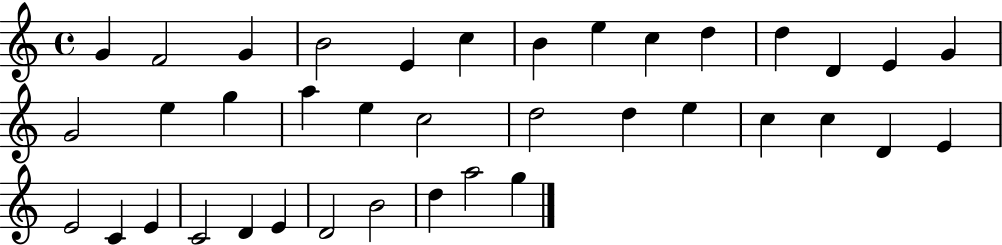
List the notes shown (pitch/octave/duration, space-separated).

G4/q F4/h G4/q B4/h E4/q C5/q B4/q E5/q C5/q D5/q D5/q D4/q E4/q G4/q G4/h E5/q G5/q A5/q E5/q C5/h D5/h D5/q E5/q C5/q C5/q D4/q E4/q E4/h C4/q E4/q C4/h D4/q E4/q D4/h B4/h D5/q A5/h G5/q